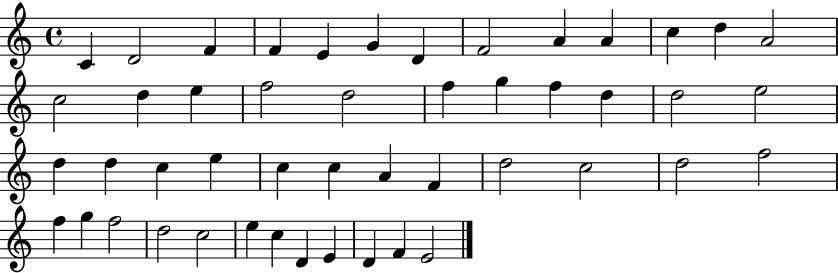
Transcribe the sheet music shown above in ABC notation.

X:1
T:
M:C
L:1/8
K:C
C2 D4 F2 | F2 E2 G2 D2 | F4 A2 A2 | c2 d2 A4 |
c4 d2 e2 | f4 d4 | f2 g2 f2 d2 | d4 e4 |
d2 d2 c2 e2 | c2 c2 A2 F2 | d4 c4 | d4 f4 |
f2 g2 f4 | d4 c4 | e2 c2 D2 E2 | D2 F2 E4 |]